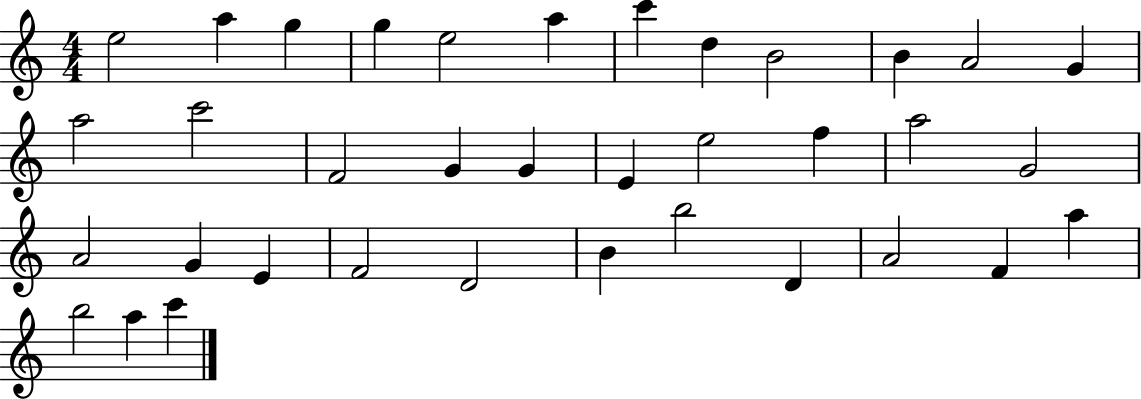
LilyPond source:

{
  \clef treble
  \numericTimeSignature
  \time 4/4
  \key c \major
  e''2 a''4 g''4 | g''4 e''2 a''4 | c'''4 d''4 b'2 | b'4 a'2 g'4 | \break a''2 c'''2 | f'2 g'4 g'4 | e'4 e''2 f''4 | a''2 g'2 | \break a'2 g'4 e'4 | f'2 d'2 | b'4 b''2 d'4 | a'2 f'4 a''4 | \break b''2 a''4 c'''4 | \bar "|."
}